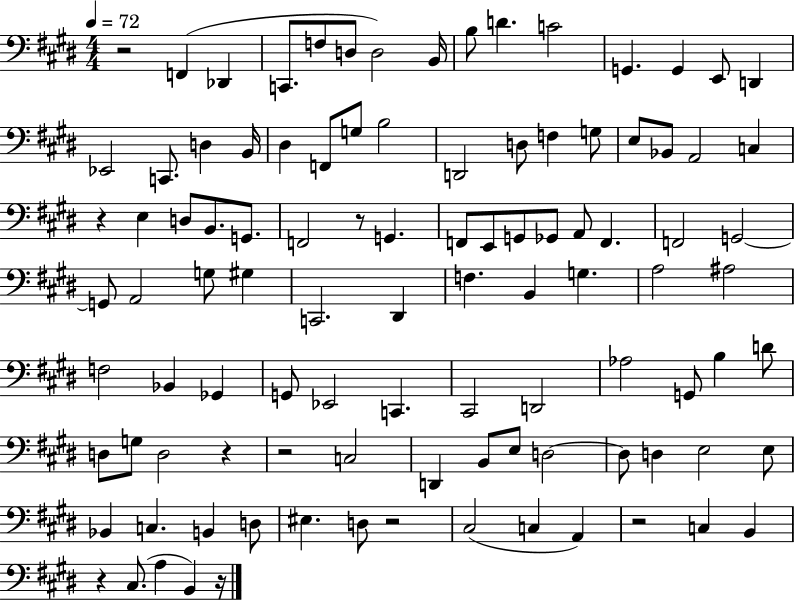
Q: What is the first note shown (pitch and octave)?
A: F2